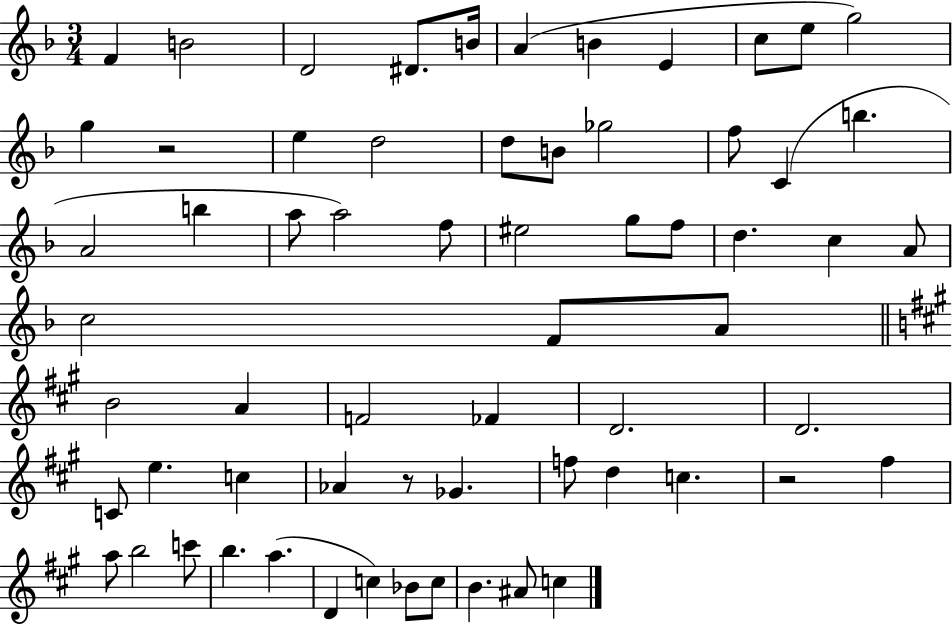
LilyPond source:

{
  \clef treble
  \numericTimeSignature
  \time 3/4
  \key f \major
  f'4 b'2 | d'2 dis'8. b'16 | a'4( b'4 e'4 | c''8 e''8 g''2) | \break g''4 r2 | e''4 d''2 | d''8 b'8 ges''2 | f''8 c'4( b''4. | \break a'2 b''4 | a''8 a''2) f''8 | eis''2 g''8 f''8 | d''4. c''4 a'8 | \break c''2 f'8 a'8 | \bar "||" \break \key a \major b'2 a'4 | f'2 fes'4 | d'2. | d'2. | \break c'8 e''4. c''4 | aes'4 r8 ges'4. | f''8 d''4 c''4. | r2 fis''4 | \break a''8 b''2 c'''8 | b''4. a''4.( | d'4 c''4) bes'8 c''8 | b'4. ais'8 c''4 | \break \bar "|."
}